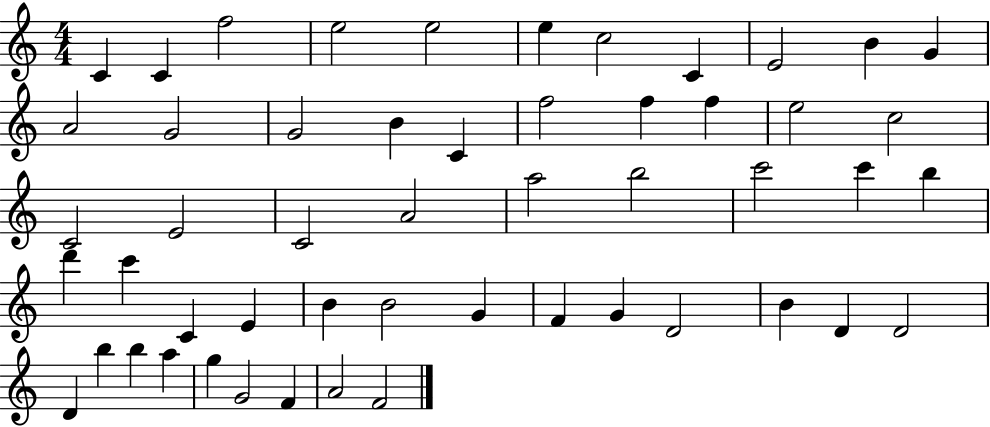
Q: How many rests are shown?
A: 0